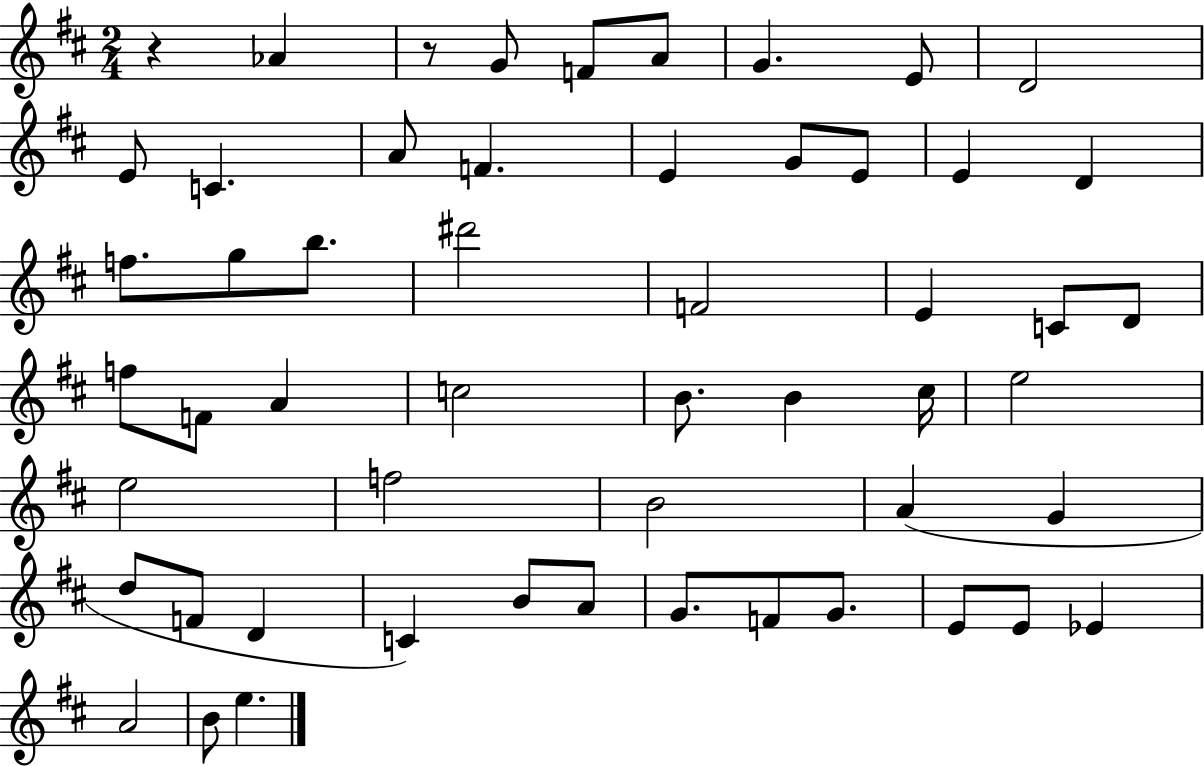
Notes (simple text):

R/q Ab4/q R/e G4/e F4/e A4/e G4/q. E4/e D4/h E4/e C4/q. A4/e F4/q. E4/q G4/e E4/e E4/q D4/q F5/e. G5/e B5/e. D#6/h F4/h E4/q C4/e D4/e F5/e F4/e A4/q C5/h B4/e. B4/q C#5/s E5/h E5/h F5/h B4/h A4/q G4/q D5/e F4/e D4/q C4/q B4/e A4/e G4/e. F4/e G4/e. E4/e E4/e Eb4/q A4/h B4/e E5/q.